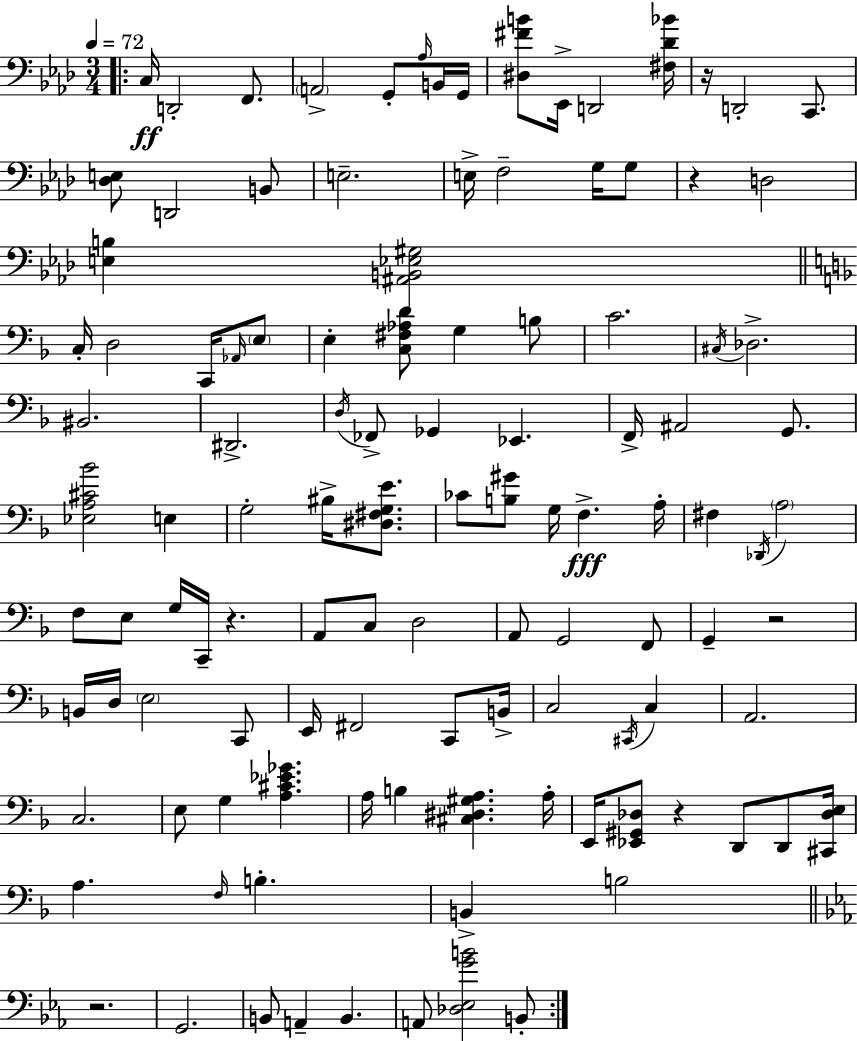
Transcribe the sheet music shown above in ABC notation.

X:1
T:
M:3/4
L:1/8
Q:1/4=72
K:Ab clef=bass
|: !ff!C,/2 .=D,,4 F,,3/2 | !accent!=A,,4 .G,, {_A,/2} =B,,/2 G,,/2 | [^D,^F=B] !accent!E,,/2 =D,,4 [^F,_D_B]/2 | z/2 .=D,,4 C,,3/2 |
[D,=E,] =D,,4 =B,, | !tenuto!=E,6 | !accent!=E,/2 !tenuto!F,4 G,/2 G, | z2 =D,4 |
[=E,=B,]2 [^A,,=B,,_E,^G,]4 ||
K:Dm clef=bass
.C,/2 D,4 C,,/2 {_A,,/2} E, | .E,2 [C,^F,_A,D] G,2 =B, | C6 | {/^C,/2} !accent!_D,6 |
^B,,6 | !accent!^D,,6 | {/D,/2} !accent!_F,, _G,,2 _E,,3 | !accent!F,,/2 ^A,,4 G,,3/2 |
[_E,A,^CB]4 =E,2 | .G,4 !accent!^B,/2 [^D,^F,G,E]3/2 | _C [=B,^G] =G,/2 !fff!!accent!F,3 .A,/2 | ^F,2 {/_D,,/2} A,4 |
F, E, G,/2 !tenuto!C,,/2 z3 | A,, C, D,4 | A,, G,,4 F,, | !tenuto!G,,2 z4 |
=B,,/2 D,/2 E,4 C,, | E,,/2 ^F,,4 C,, !accent!=B,,/2 | C,4 {/^C,,/2} =C,2 | A,,6 |
C,6 | E, G,2 [A,^C_E_G]3 | A,/2 =B,2 [^C,^D,^G,A,]3 .A,/2 | E,,/2 [_E,,^G,,_D,] z2 =D,, =D,, [^C,,_D,=E,]/2 |
A,3 {F,/2} .=B,3 | !accent!=B,,2 =B,4 ||
K:Eb clef=bass
z6 | G,,6 | =B,, !tenuto!=A,,2 =B,,3 | =A,, [_D,E,G=B]4 .=B,, :|